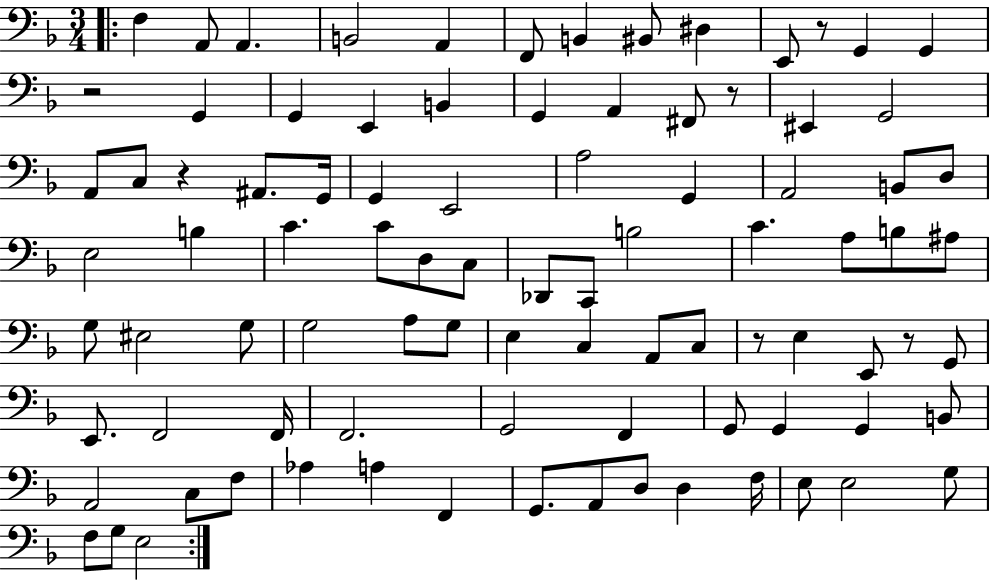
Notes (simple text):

F3/q A2/e A2/q. B2/h A2/q F2/e B2/q B#2/e D#3/q E2/e R/e G2/q G2/q R/h G2/q G2/q E2/q B2/q G2/q A2/q F#2/e R/e E#2/q G2/h A2/e C3/e R/q A#2/e. G2/s G2/q E2/h A3/h G2/q A2/h B2/e D3/e E3/h B3/q C4/q. C4/e D3/e C3/e Db2/e C2/e B3/h C4/q. A3/e B3/e A#3/e G3/e E#3/h G3/e G3/h A3/e G3/e E3/q C3/q A2/e C3/e R/e E3/q E2/e R/e G2/e E2/e. F2/h F2/s F2/h. G2/h F2/q G2/e G2/q G2/q B2/e A2/h C3/e F3/e Ab3/q A3/q F2/q G2/e. A2/e D3/e D3/q F3/s E3/e E3/h G3/e F3/e G3/e E3/h